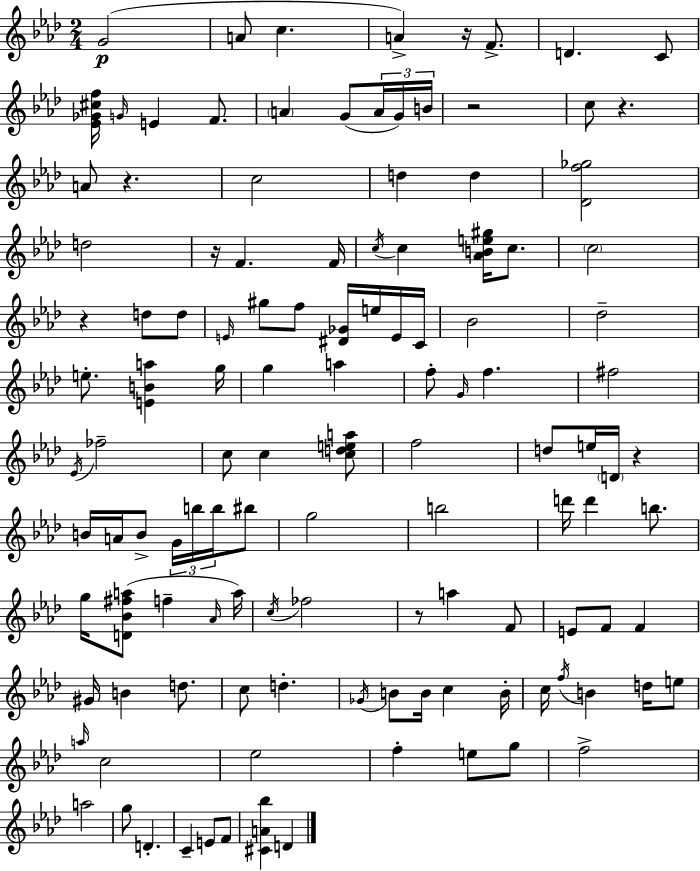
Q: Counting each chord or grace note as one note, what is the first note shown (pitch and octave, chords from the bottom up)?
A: G4